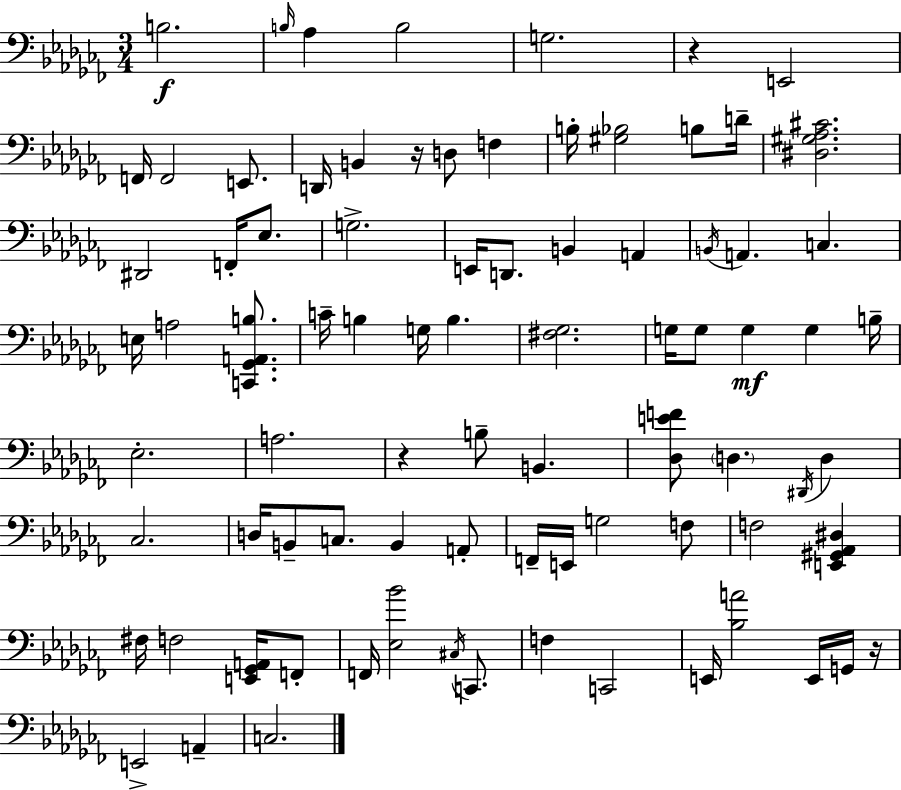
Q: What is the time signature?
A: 3/4